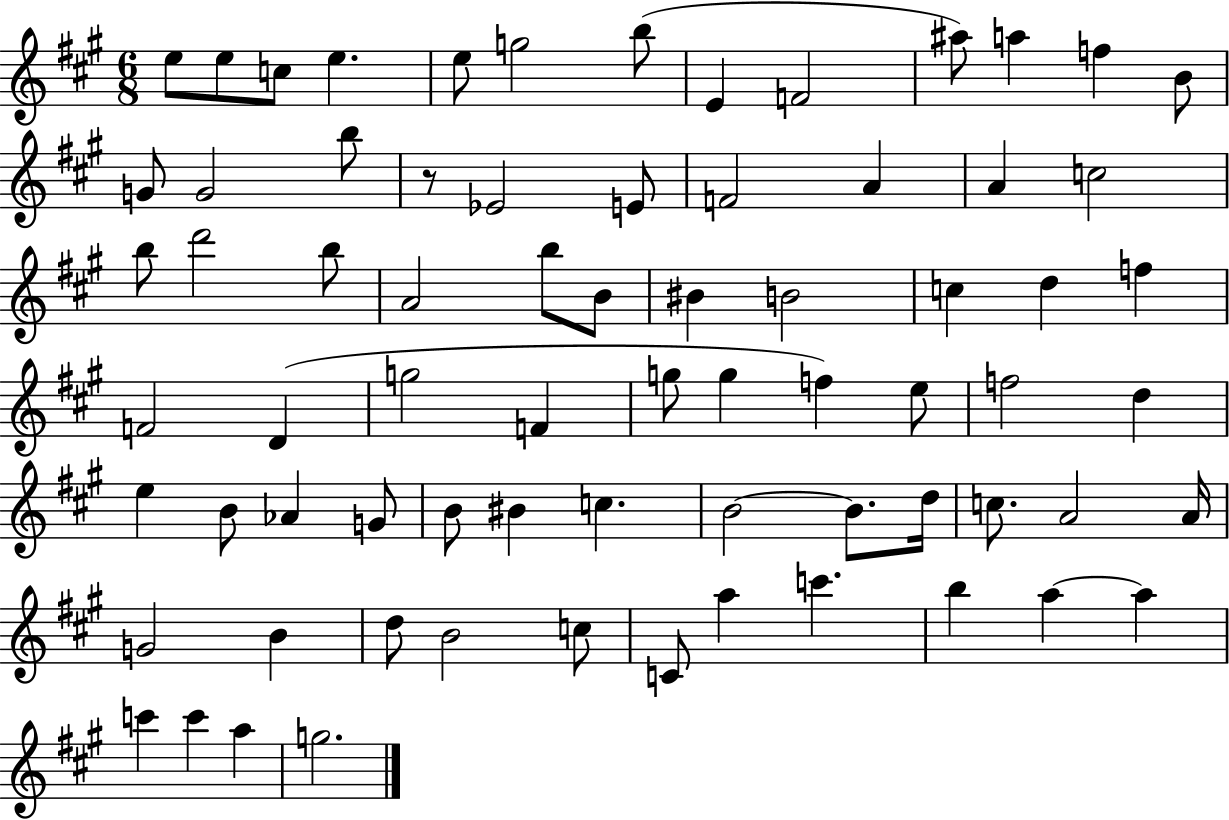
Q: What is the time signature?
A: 6/8